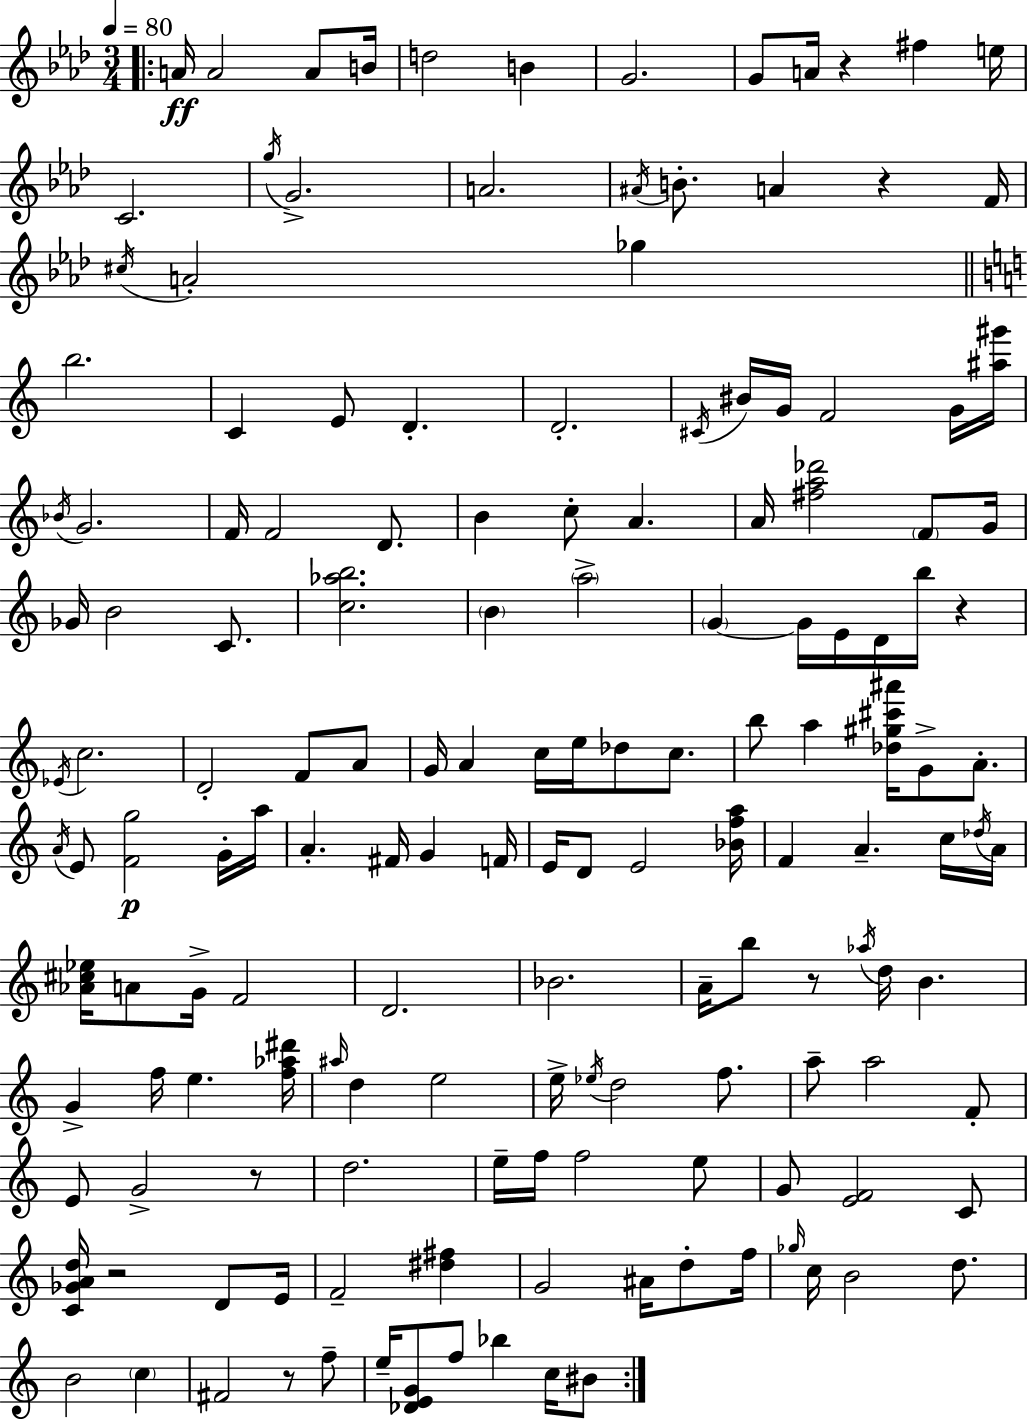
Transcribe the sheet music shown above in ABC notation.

X:1
T:
M:3/4
L:1/8
Q:1/4=80
K:Fm
|: !ff!=A/2 =A4 =A =B/2 | =d4 =B2 | G6 | G =A/2 z2 ^f2 =e/2 |
C6 | {/g/2} !accent!G6 | =A6 | {/^A/2} .=B3/2 =A2 z2 F/2 |
{/^c/2} .=A4 _g2 ||
K:C
b6 | C2 E .D3 | .D6 | {/^C/2} ^B/2 G/2 F4 G/2 [^a^g']/2 |
{/_B/2} G6 | F/2 F4 D3/2 | B2 .c A3 | A/2 [^fa_d']4 =F G/2 |
_G/2 B4 C3/2 | [c_ab]6 | B2 !accent!a4 | G2- G/2 E/2 D/2 b/2 z2 |
{/_E/2} c6 | .D4 F A | G/2 A2 c/2 e/2 _d c3/2 | b a2 [_d^g^c'^a']/2 !accent!=G .=A3/2 |
{/A/2} E !p![Fg]4 .G/2 a/2 | .A3 ^F/2 G2 =F/2 | E/2 D E4 [_Bfa]/2 | F2 !tenuto!A3 c/2 {/_d/2} A/2 |
[_A^c_e]/2 =A !accent!G/2 F4 | D6 | _B6 | !tenuto!A/2 b z {/_a/2} d/2 B3 |
!accent!G2 f/2 e3 [f_a^d']/2 | {^a/2} d2 e4 | !accent!e/2 {/_e/2} d4 f3/2 | !tenuto!a a4 .F |
E !accent!G4 z | d6 | !tenuto!e/2 f/2 f4 e | G [EF]4 C |
[C_GAd]/2 z4 D E/2 | !tenuto!F4 [^d^f]2 | G4 ^A/2 .d f/2 | {_g/2} c/2 B4 d3/2 |
B4 c2 | ^F4 z !tenuto!=f | !tenuto!e/2 [_DEG] f _b2 c/2 ^B :|